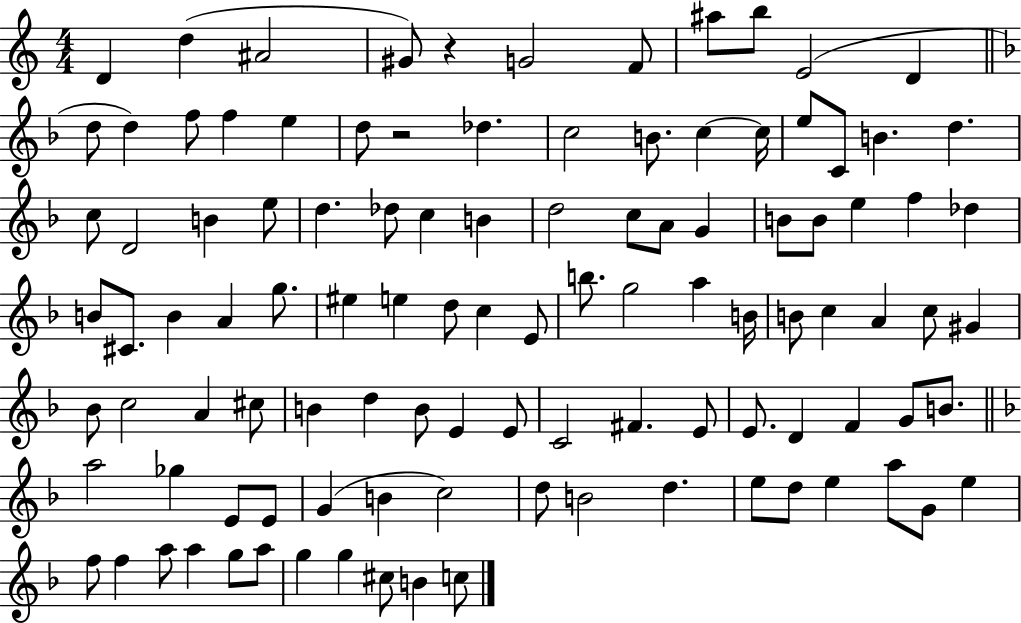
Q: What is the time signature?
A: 4/4